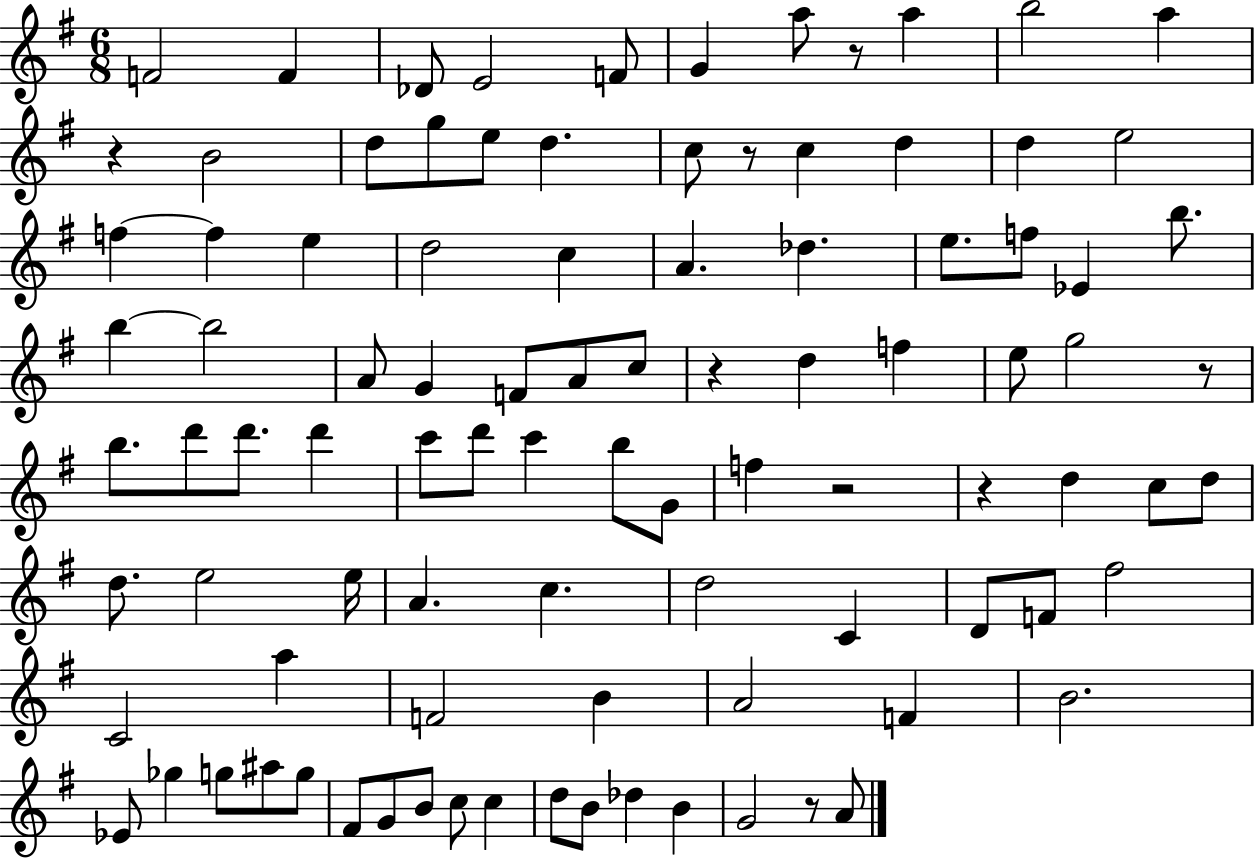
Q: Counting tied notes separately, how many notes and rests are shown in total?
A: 96